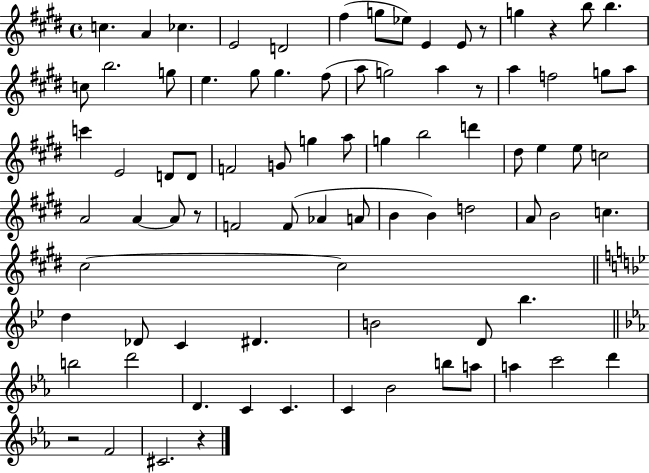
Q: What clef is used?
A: treble